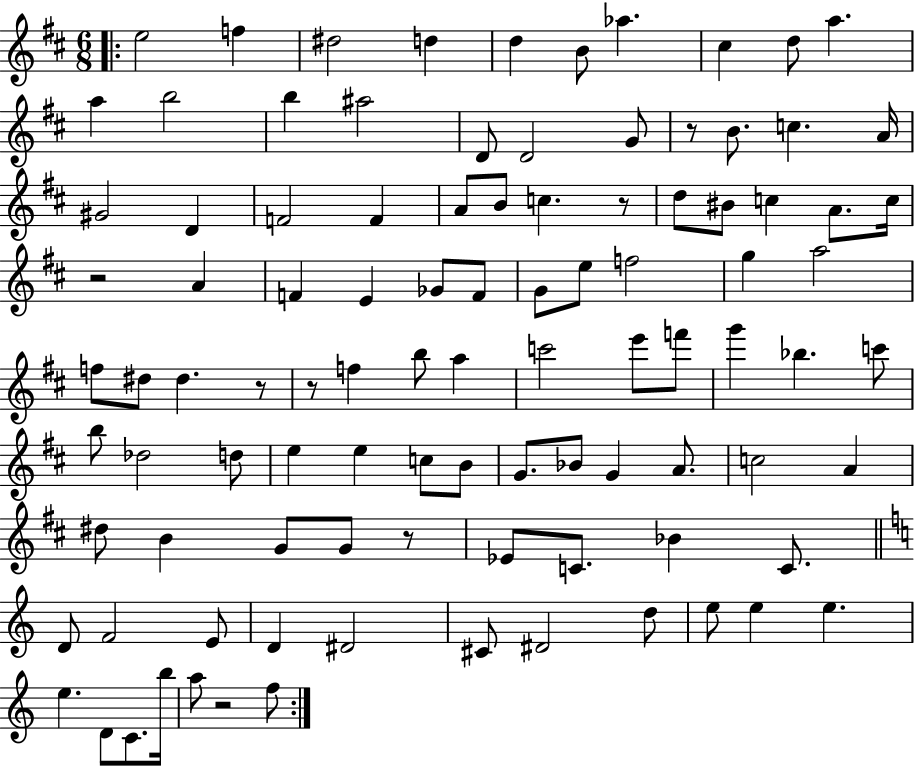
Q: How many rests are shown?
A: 7